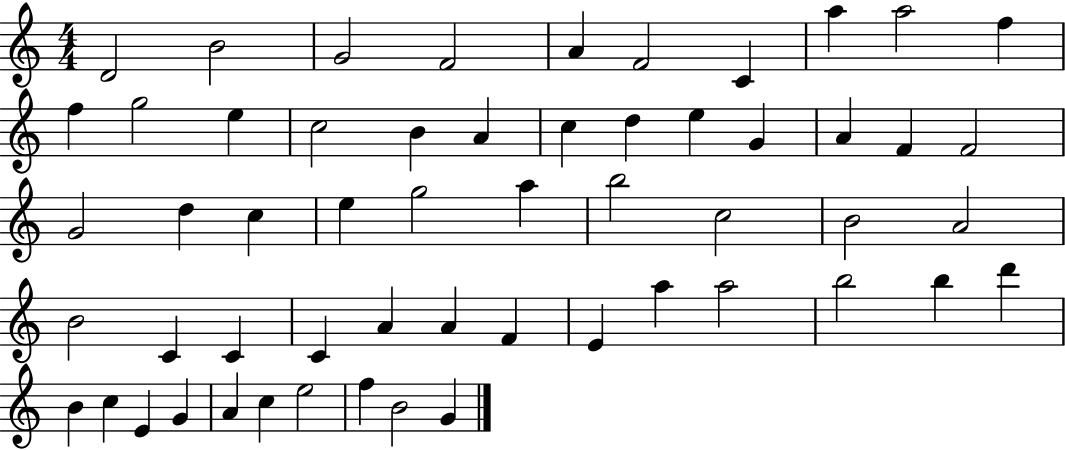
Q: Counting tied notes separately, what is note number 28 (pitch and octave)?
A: G5